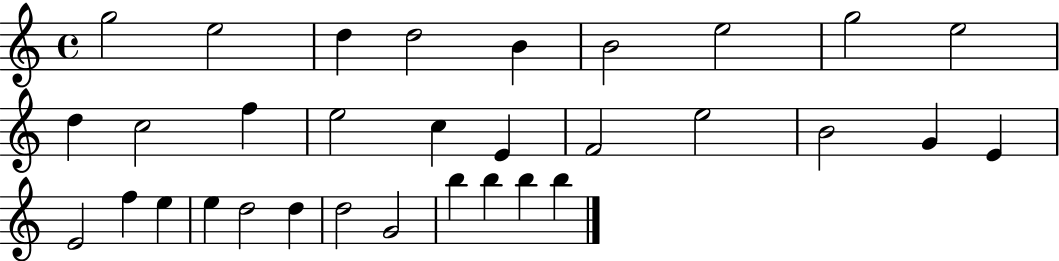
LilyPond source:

{
  \clef treble
  \time 4/4
  \defaultTimeSignature
  \key c \major
  g''2 e''2 | d''4 d''2 b'4 | b'2 e''2 | g''2 e''2 | \break d''4 c''2 f''4 | e''2 c''4 e'4 | f'2 e''2 | b'2 g'4 e'4 | \break e'2 f''4 e''4 | e''4 d''2 d''4 | d''2 g'2 | b''4 b''4 b''4 b''4 | \break \bar "|."
}